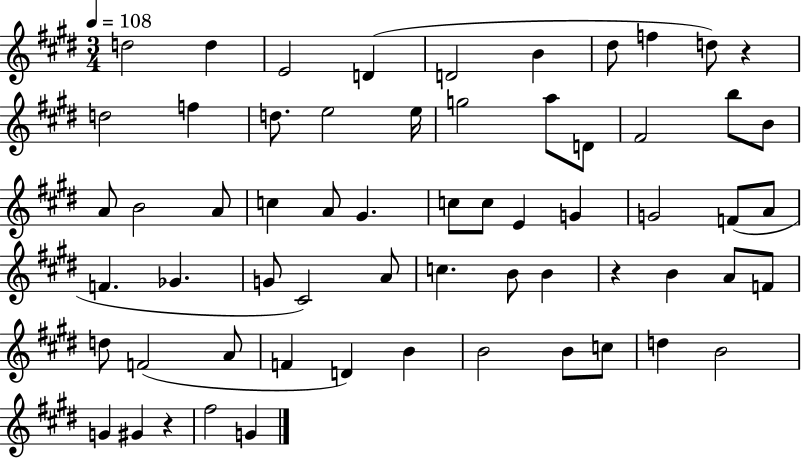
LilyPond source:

{
  \clef treble
  \numericTimeSignature
  \time 3/4
  \key e \major
  \tempo 4 = 108
  d''2 d''4 | e'2 d'4( | d'2 b'4 | dis''8 f''4 d''8) r4 | \break d''2 f''4 | d''8. e''2 e''16 | g''2 a''8 d'8 | fis'2 b''8 b'8 | \break a'8 b'2 a'8 | c''4 a'8 gis'4. | c''8 c''8 e'4 g'4 | g'2 f'8( a'8 | \break f'4. ges'4. | g'8 cis'2) a'8 | c''4. b'8 b'4 | r4 b'4 a'8 f'8 | \break d''8 f'2( a'8 | f'4 d'4) b'4 | b'2 b'8 c''8 | d''4 b'2 | \break g'4 gis'4 r4 | fis''2 g'4 | \bar "|."
}